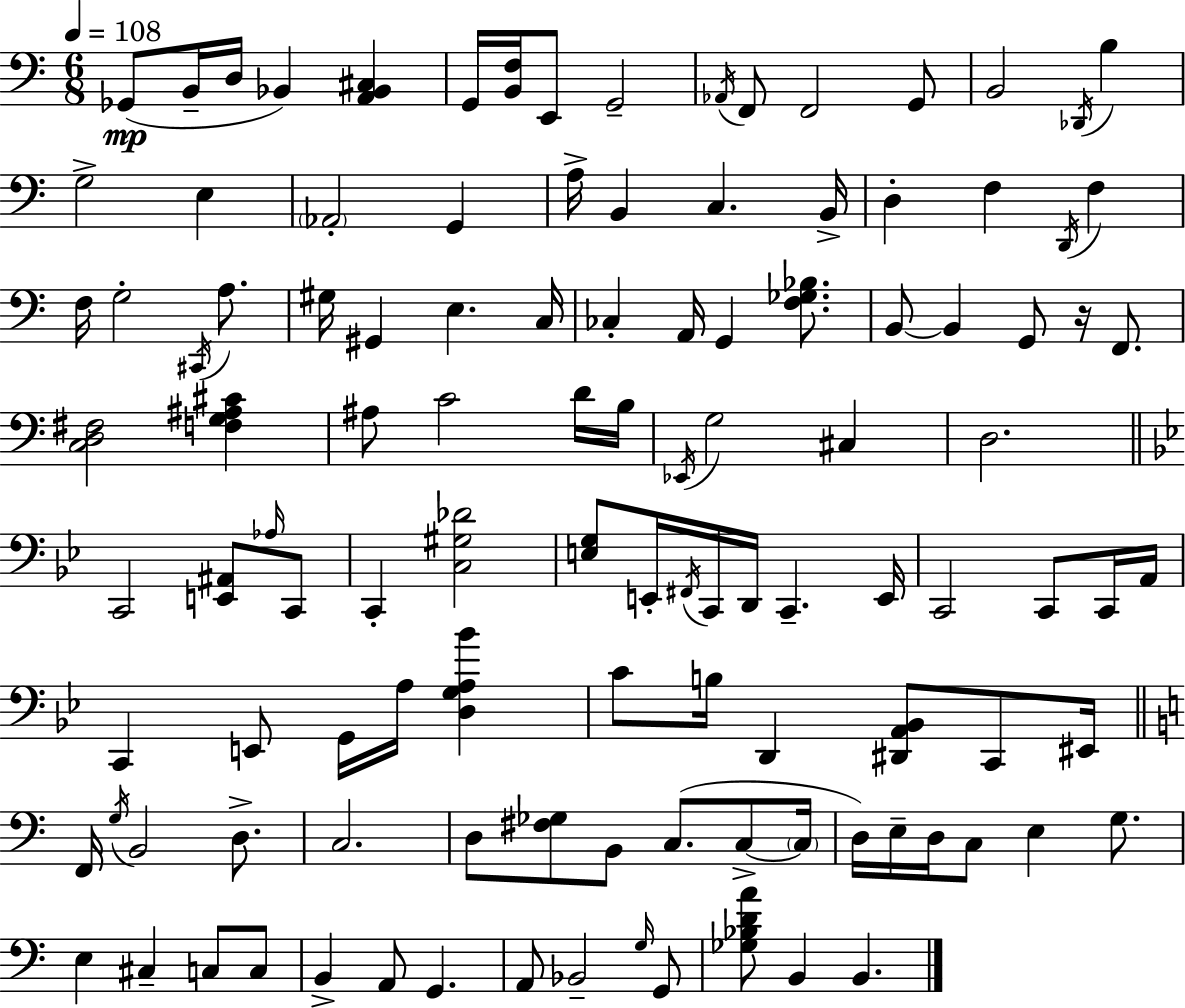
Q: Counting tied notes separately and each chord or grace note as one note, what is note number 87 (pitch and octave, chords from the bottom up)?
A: C3